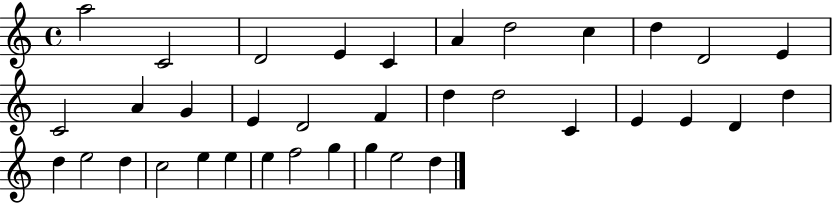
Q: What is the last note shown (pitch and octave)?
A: D5